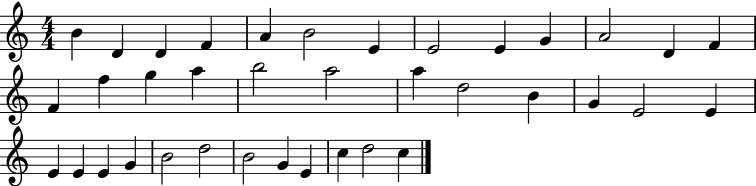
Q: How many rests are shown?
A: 0